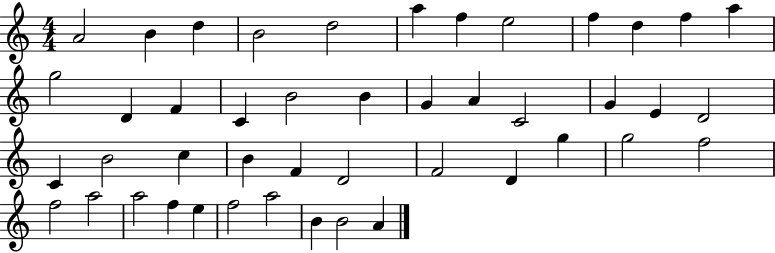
A4/h B4/q D5/q B4/h D5/h A5/q F5/q E5/h F5/q D5/q F5/q A5/q G5/h D4/q F4/q C4/q B4/h B4/q G4/q A4/q C4/h G4/q E4/q D4/h C4/q B4/h C5/q B4/q F4/q D4/h F4/h D4/q G5/q G5/h F5/h F5/h A5/h A5/h F5/q E5/q F5/h A5/h B4/q B4/h A4/q